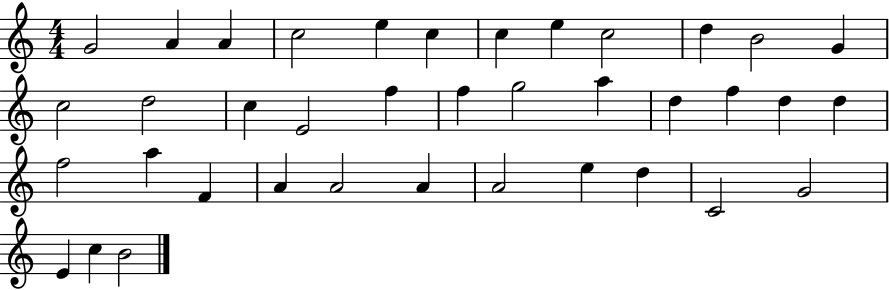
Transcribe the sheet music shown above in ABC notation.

X:1
T:
M:4/4
L:1/8
K:C
G4 A2 A2 | c4 e2 c2 | c2 e2 c4 | d2 B4 G2 |
c4 d4 | c2 E4 f2 | f2 g4 a2 | d2 f2 d2 d2 |
f4 a2 F2 | A2 A4 A2 | A4 e2 d2 | C4 G4 |
E2 c2 B4 |]